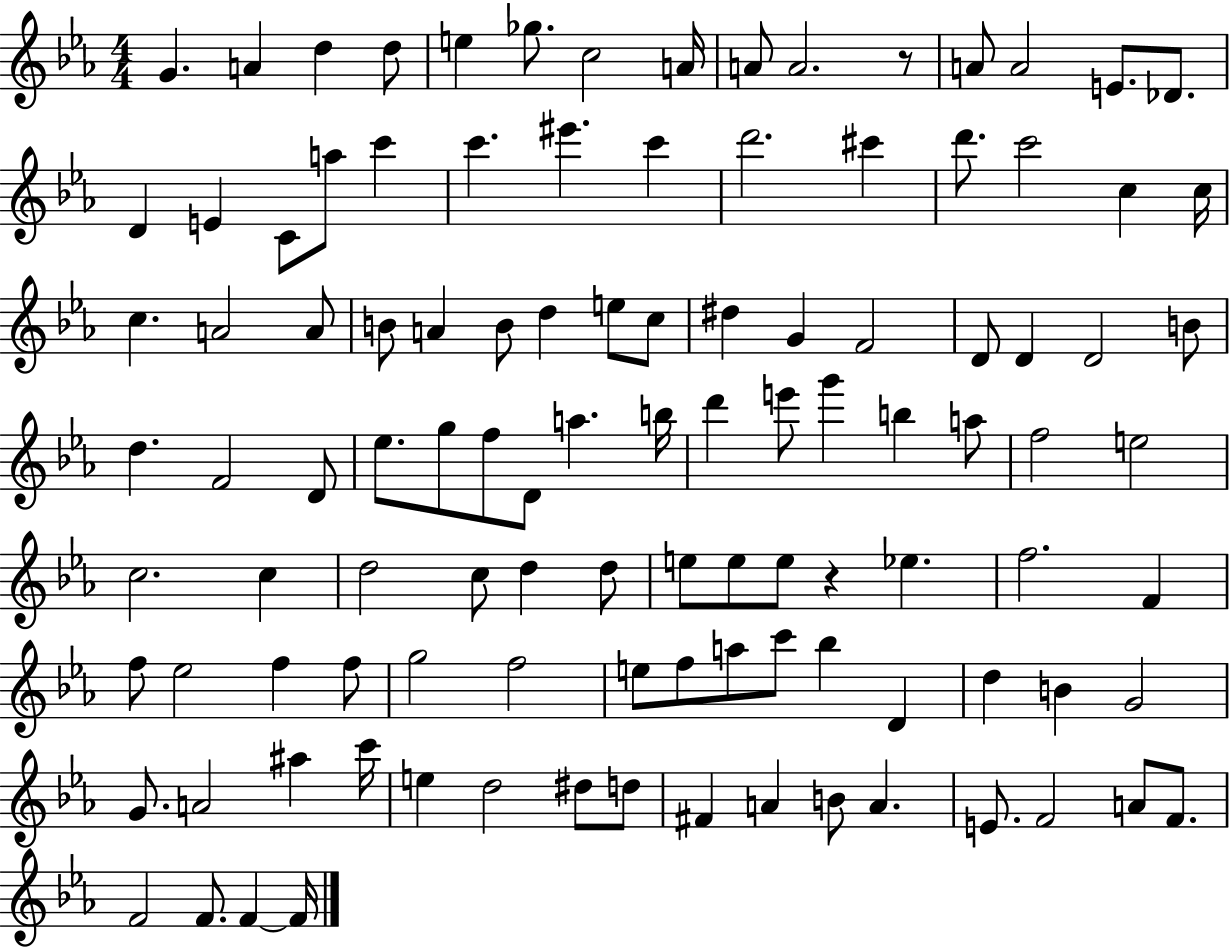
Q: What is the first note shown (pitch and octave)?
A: G4